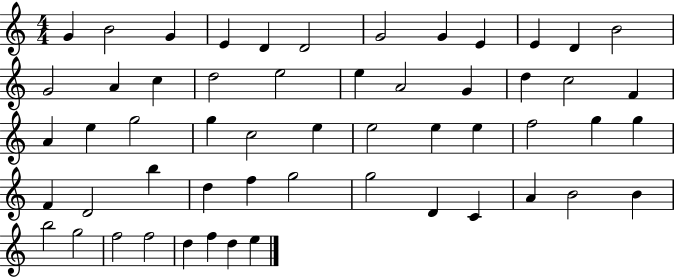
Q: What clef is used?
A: treble